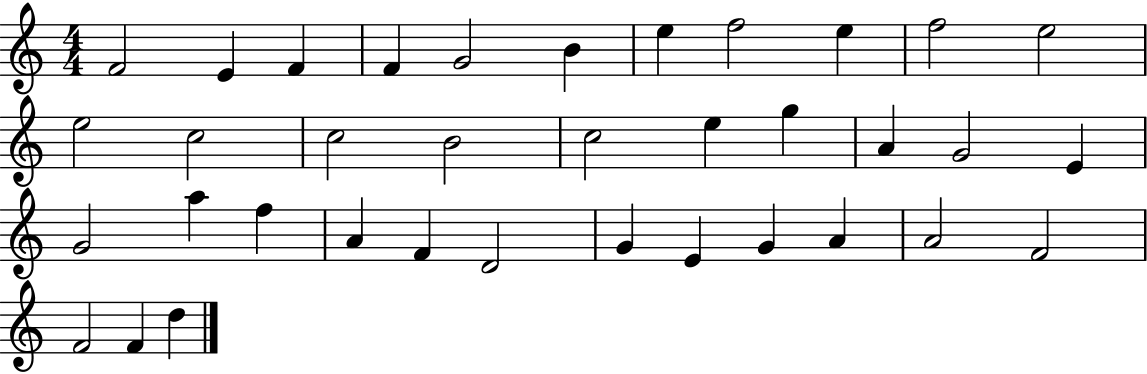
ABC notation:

X:1
T:
M:4/4
L:1/8
K:C
F4 E2 F2 | F2 G4 B2 | e2 f4 e2 | f4 e4 |
e4 c4 | c4 B4 | c4 e2 g2 | A2 G4 E2 |
G4 a2 f2 | A2 F2 D4 | G2 E2 G2 A2 | A4 F4 |
F4 F2 d2 |]